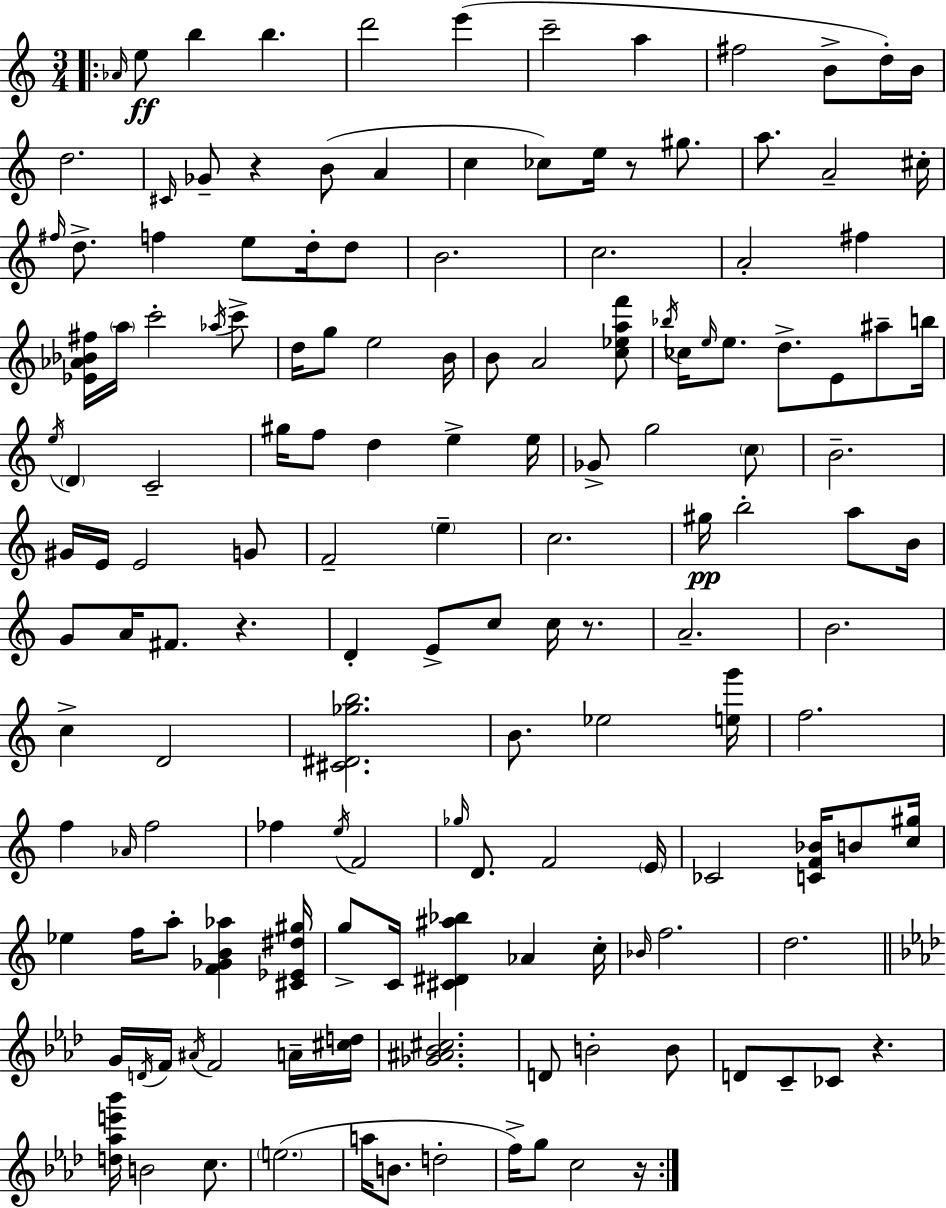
X:1
T:
M:3/4
L:1/8
K:Am
|: {_A/2} !ff!e b2 b3 | d'4 (e'2 | !tenuto!c'4 a2 | ^f4 !accent!B .d/2) B/2 |
d6 | {^C/2} !tenuto!_G z2 (B A2 | c2 _c) e/2 z ^g3/2 | a3/2 !tenuto!A4 .^c/2 |
{^f/2} !accent!d3/2 =f2 e .d/2 d | B6 | c6 | .A4 ^f2 |
[_E_A_B^f]/2 =a/2 .c'4 {/_a/2} !accent!c' | d/2 g e4 B/2 | B A4 [c_eaf'] | {/_b/2} _c/2 {e/2} e3/2 !accent!d3/2 E !tenuto!^a =b/2 |
{/e/2} D2 !tenuto!C4 | ^g/2 f d2 !accent!e2 e/2 | !accent!_G =g4 c | !tenuto!B6 |
^G/2 E/2 E4 =G | !tenuto!F4 !tenuto!e2 | c6 | !pp!^g/2 .b4 a B/2 |
G A/2 ^F3/2 z3 | .D2 !accent!E c c/2 z3/2 | !tenuto!A6 | B6 |
!accent!c2 D4 | [^C^D_gb]6 | B3/2 _e4 [=eg']/2 | f6 |
f2 {_A/2} f4 | _f2 {/e/2} =F4 | {_g/2} D3/2 F4 E/2 | _C4 [=CF_B]/2 =B [=c^g]/2 |
_e2 f/2 .a [F_GB_a]2 [^C_E^d^g]/2 | !accent!g C/2 [^C^D^a_b]2 _A2 .=c/2 | {_B/2} f6 | d6 ||
K:Ab
G/2 {/=D/2} F/2 {/^A/2} F4 !tenuto!=A/2 [^c=d]/2 | [_G^AB^c]6 | =D .=B4 =B | =D !tenuto!C _C z3 |
[=da=e'b']/2 =B4 c3/2 | (=e6 | =a/2 =B3/2 .=d4 | !accent!f/2) g c4 z/2 :|